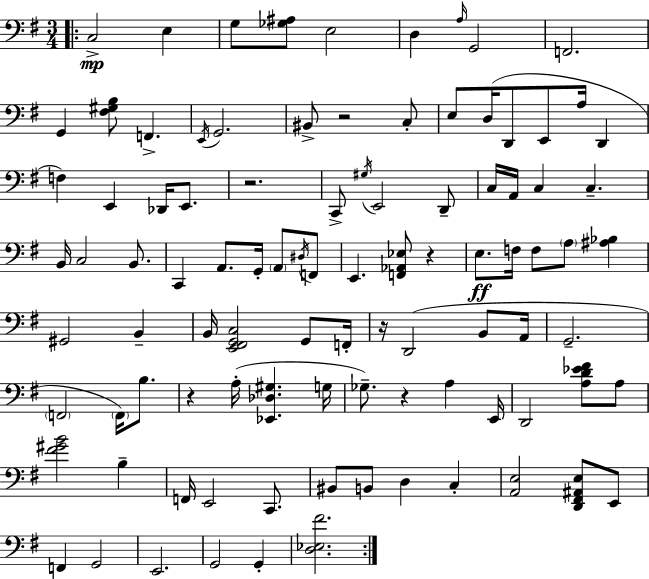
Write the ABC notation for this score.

X:1
T:
M:3/4
L:1/8
K:G clef=bass
|: !mp!!accent!C,4 E,2 | G, [_G,^A,] E,4 | D,2 {A,/2} G,,4 | =F,,6 |
G,,2 [F,^G,B,] !accent!=F,,3 | {/E,,/2} G,,6 | !accent!^B,, z4 .C, | E, (D,/2 D,, E,, A,/2 D,,2 |
=F,2) E,,2 _D,,/2 E,,3/2 | z6 | !accent!C,, {/^G,/2} E,,4 !tenuto!D,, | C,/2 A,,/2 C,2 !tenuto!C,3 |
B,,/2 C,4 B,,3/2 | C,,2 A,,3/2 .G,,/2 A,, {/^D,/2} =F,, | E,,3 [=F,,_A,,_E,] z2 | !ff!E,3/2 =F,/2 =F, A, [^A,_B,]2 |
^G,,4 !tenuto!B,,2 | B,,/2 [E,,F,,G,,C,]4 G,, .=F,,/2 | z/2 (D,,4 B,, A,,/2 | !tenuto!G,,6 |
=F,,4 =F,,/2) B,3/2 | z2 (.A,/2 [_E,,_D,^G,]3 =G,/2 | !tenuto!_G,3/2) z2 A,2 E,,/2 | D,,4 [A,D_EF] A, |
[F^GB]4 !tenuto!B,2 | =F,,/2 E,,4 C,,3/2 | ^B,, =B,, D,2 .C,2 | [A,,E,]4 [D,,F,,^A,,E,] E,, |
=F,,2 G,,4 | E,,6 | G,,4 .G,,2 | [D,_E,F]6 :|